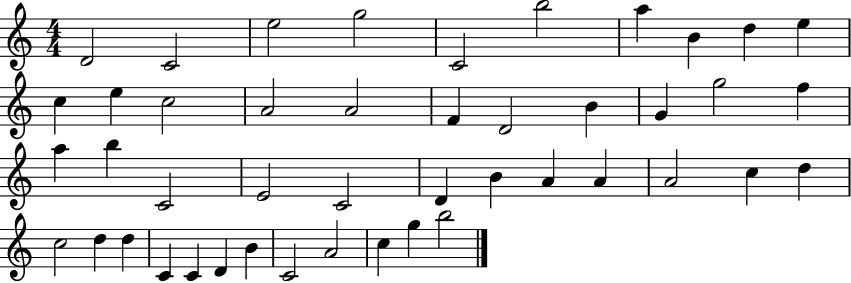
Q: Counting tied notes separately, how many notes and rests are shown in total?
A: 45